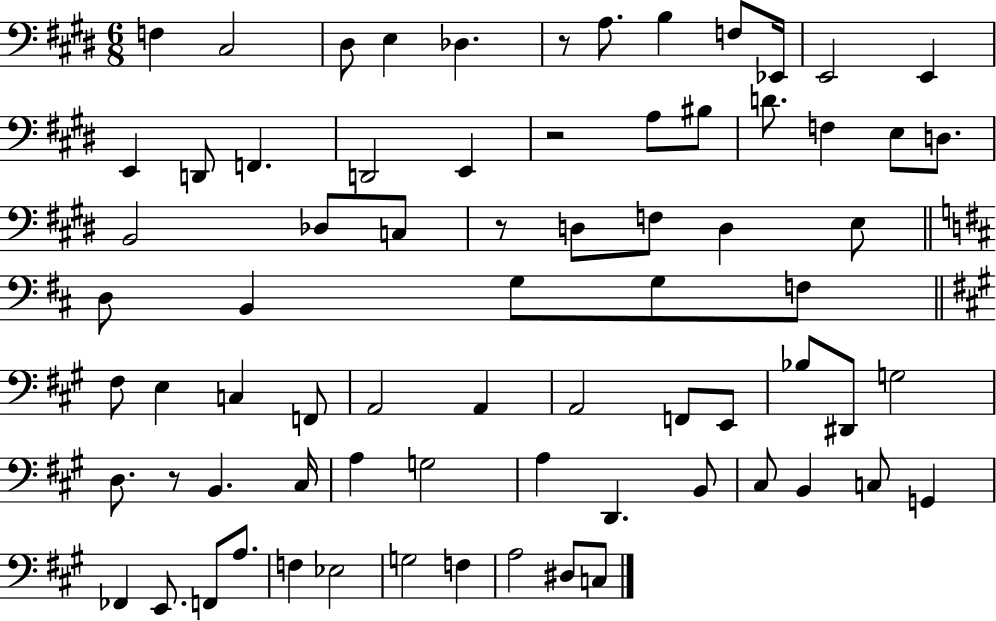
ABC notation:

X:1
T:
M:6/8
L:1/8
K:E clef=bass
=F,2 C,4 | D, E,2 _D,3 | z A,3/2 B,2 =F, _E,,/2 | E,,4 E,,2 |
E,,2 =D,, =F,,3 | =D,,4 E,,2 | z4 A, ^B, | =D3/2 =F,2 E, =D,3/2 |
B,,4 _D, =C, | z =D, =F, =D,2 E, ||
K:Bm clef=bass
D, B,,2 G, G, =F, ||
K:A clef=bass
F, E,2 =C,2 =F,, | A,,4 A,,2 | A,,4 =F,, E,, | _B, ^D,, =G,4 |
D,3/2 z B,,3 C,/2 | A,2 =G,4 | A,2 D,,3 B,, | C, B,,2 =C, =G,,2 |
_F,,2 E,,3/2 =F,, A,3/2 | =F,2 _E,4 | =G,4 =F,2 | A,4 ^D, =C, |]